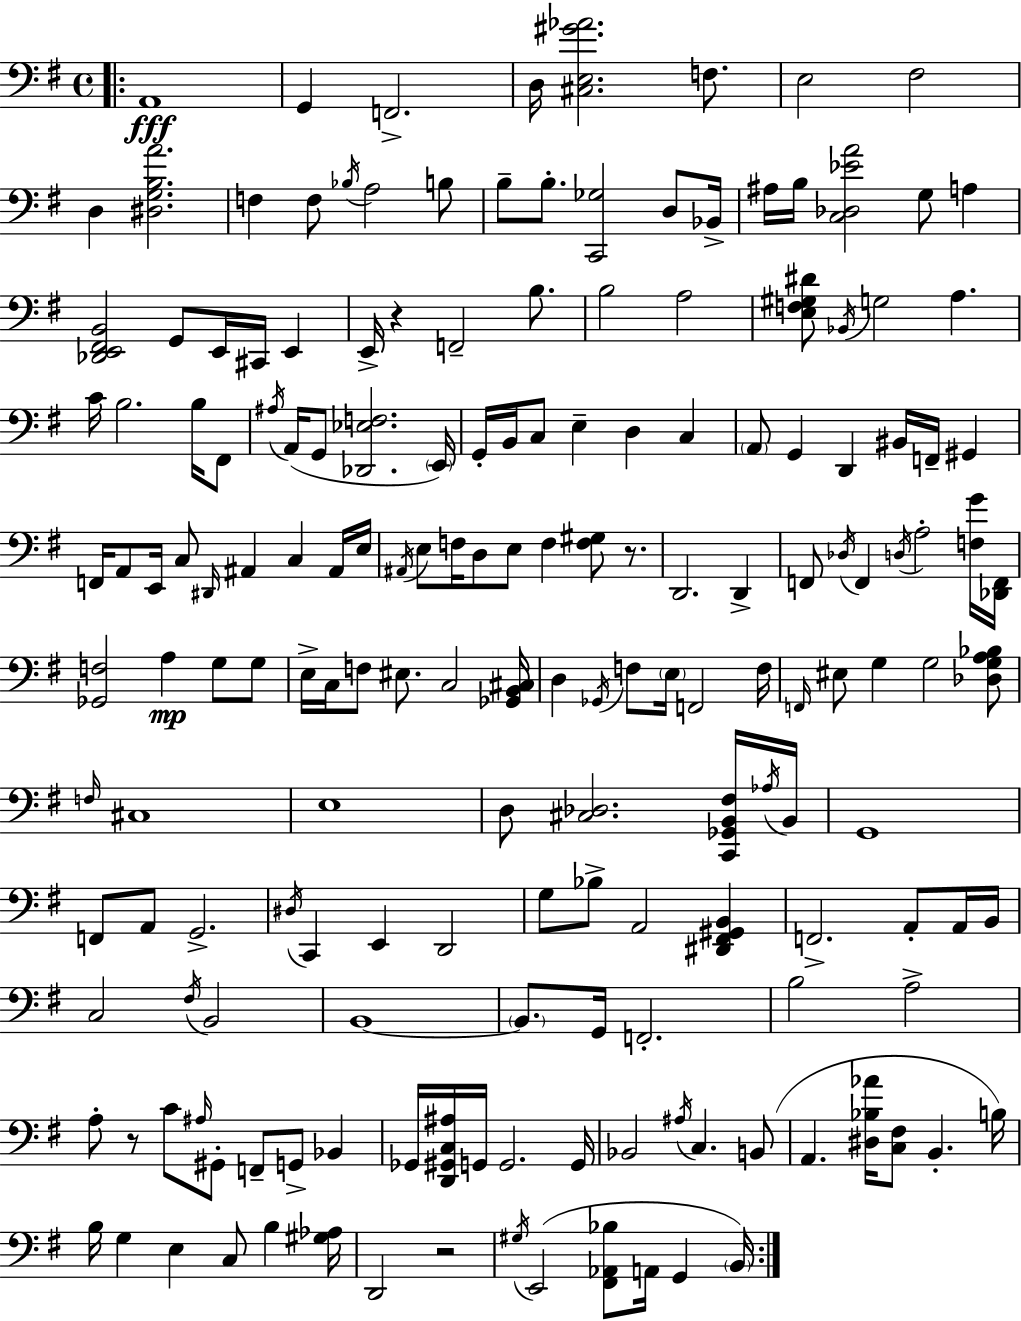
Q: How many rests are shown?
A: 4